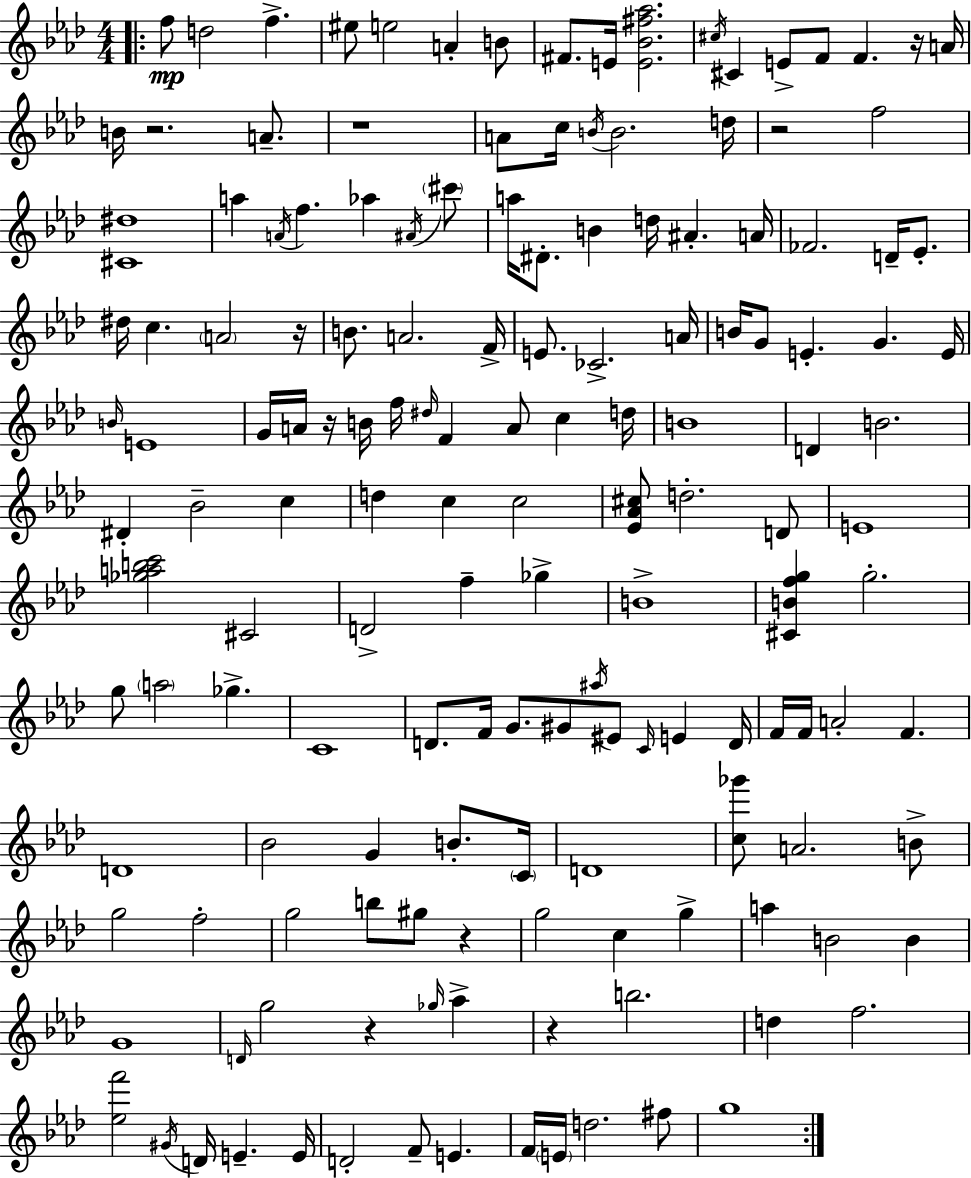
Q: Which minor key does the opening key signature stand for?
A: F minor